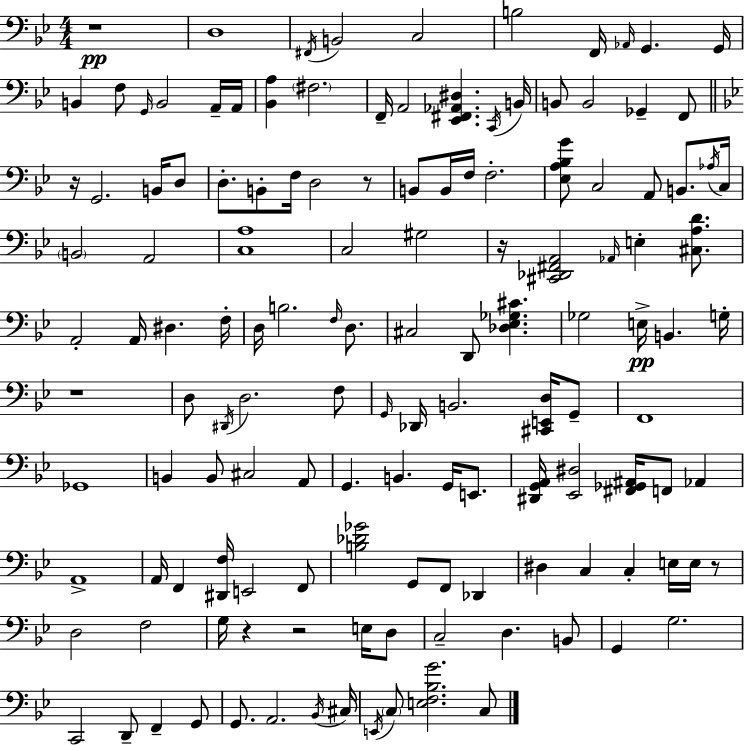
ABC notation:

X:1
T:
M:4/4
L:1/8
K:Gm clef=bass
!pp!z8 | D,8 | {/^F,,/2} =B,,4 C,4 | =B,4 F,,/2 {_A,,/2} G,,3 G,,/2 |
=B,,2 F, {G,,/2} =B,,4 !tenuto!A,,/2 A,,/2 | [B,,A,]2 ^F,6 | !tenuto!F,,/2 A,,4 [E,,^F,,_A,,^D,]3 {/C,,/2} =B,,/2 | =B,, =B,,4 !tenuto!_G,,2 F,, ||
K:Bb clef=bass
z/2 G,,6 =B,,/2 D, | .D,3/2 .=B,, F,/2 D,4 z | =B,, =B,,/2 F,/2 .F,6 | [E,A,B,G] C,4 A,, =B,,3/2 {/_A,/2} C,/2 |
=B,,4 A,,4 | [C,A,]8 | C,4 ^G,4 | z/2 [^C,,_D,,^F,,A,,]4 {_A,,/2} .=E,2 [^C,=A,=D]3/2 |
.A,,4 A,,/2 ^D,3 .F,/2 | D,/2 =B,6 {F,/2} D,3/2 | ^C,4 D,, [_D,E,_G,^C]3 | _G,4 !pp!!accent!=E,/2 =B,,3 .=G,/2 |
z8 | D, {/^D,,/2} =D,6 F, | {G,,/2} _D,,/2 =B,,6 [^C,,=E,,=D,]/2 !tenuto!G,, | F,,8 |
_G,,8 | =B,,2 =B,, ^C,4 A,, | G,,3 =B,,3 G,,/2 =E,,3/2 | [^D,,G,,A,,]/2 [E,,^D,]4 [^F,,_G,,^A,,]/2 =F,, _A,,2 |
!accent!A,,8 | A,,/2 F,,2 [^D,,F,]/2 =E,,4 F,, | [=B,_D_G]4 =G,, F,, _D,,2 | ^D,2 C,2 .C,2 =E,/2 =E,/2 z |
D,4 F,4 | G,/2 z2 z4 =E,/2 D, | !tenuto!C,4 D,3 =B,, | G,,2 G,6 |
C,,4 !tenuto!D,, !tenuto!F,,2 G,, | G,,3/2 A,,6 {/B,,/2} ^C,/2 | {/=E,,/2} C, [=E,F,B,G]6 C, |]